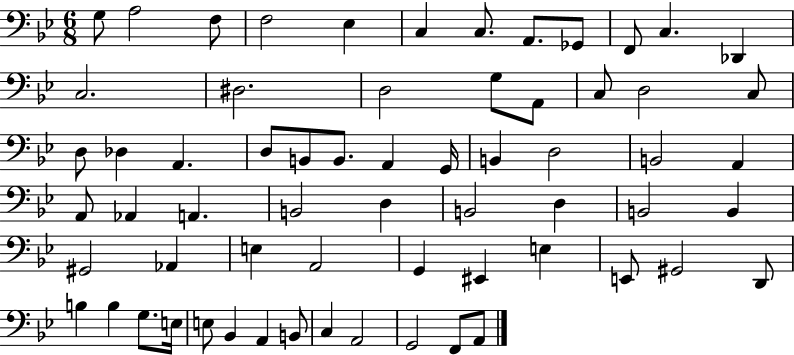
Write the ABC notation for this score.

X:1
T:
M:6/8
L:1/8
K:Bb clef=bass
G, A,4 F, | F,4 E,2 | C,2 C,3/2 A,,3/2 _G,, | F,, C,3 _D,,2 |
C,6 | ^D,6 | D,4 G, A,, | C, D,4 C, |
D, _D,2 A,,3 | D, =B,, =B,,3/2 A,,2 G,,/2 | =B,,2 D,4 | =B,,4 A,,2 |
A,, _A,,2 =A,,3 | =B,,4 D,2 | =B,,4 D,2 | =B,,4 =B,,2 |
^G,,4 _A,,2 | =E,2 A,,4 | G,,2 ^E,,2 =E,2 | =E,, ^G,,4 D,, |
=B,2 =B,2 G,3/2 =E,/2 | =E, B,,2 A,,2 =B,, | C,2 A,,4 | G,,4 F,, A,, |]